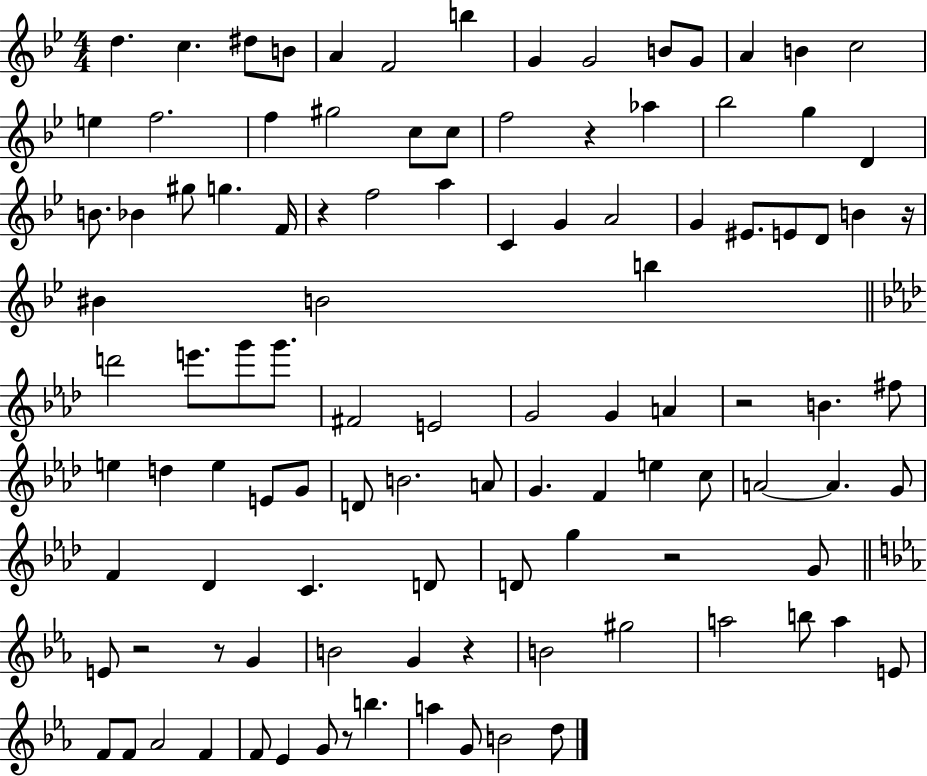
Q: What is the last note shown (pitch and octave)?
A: D5